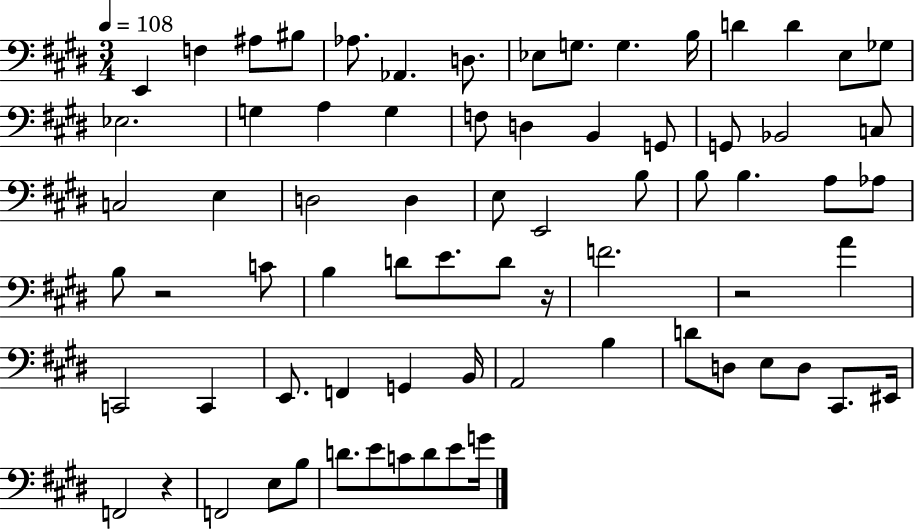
X:1
T:
M:3/4
L:1/8
Q:1/4=108
K:E clef=bass
E,,2 =F,2 ^A, ^B, | _A,3/2 _A,,3 =D,3/2 | _E, =G,3/2 =G,3 B,/2 | =D2 =D2 E, _G, |
_E,6 | =G,2 A,2 =G,2 | =F, =D,2 B,,2 =G,, | =G,, _B,,4 =C, |
=C,4 E,2 | =D,4 =D,2 | E, E,,4 B, | B, B,3 A, _A, |
B, z4 =C | B,2 =D E3/2 =D z/2 | =F6 | z4 A2 |
=C,,4 =C,,2 | E,,3/2 =F,,2 =G,,2 B,,/2 | A,,4 B,2 | =D =D, E, =D, C,,3/2 ^E,,/2 |
=F,,4 z2 | =F,,4 E, B, | =D3/2 E =C =D E =G/2 |]